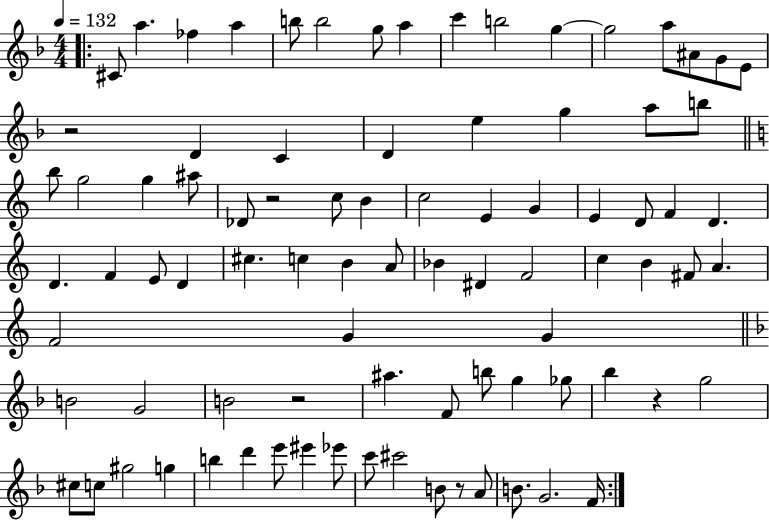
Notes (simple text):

C#4/e A5/q. Fb5/q A5/q B5/e B5/h G5/e A5/q C6/q B5/h G5/q G5/h A5/e A#4/e G4/e E4/e R/h D4/q C4/q D4/q E5/q G5/q A5/e B5/e B5/e G5/h G5/q A#5/e Db4/e R/h C5/e B4/q C5/h E4/q G4/q E4/q D4/e F4/q D4/q. D4/q. F4/q E4/e D4/q C#5/q. C5/q B4/q A4/e Bb4/q D#4/q F4/h C5/q B4/q F#4/e A4/q. F4/h G4/q G4/q B4/h G4/h B4/h R/h A#5/q. F4/e B5/e G5/q Gb5/e Bb5/q R/q G5/h C#5/e C5/e G#5/h G5/q B5/q D6/q E6/e E#6/q Eb6/e C6/e C#6/h B4/e R/e A4/e B4/e. G4/h. F4/s